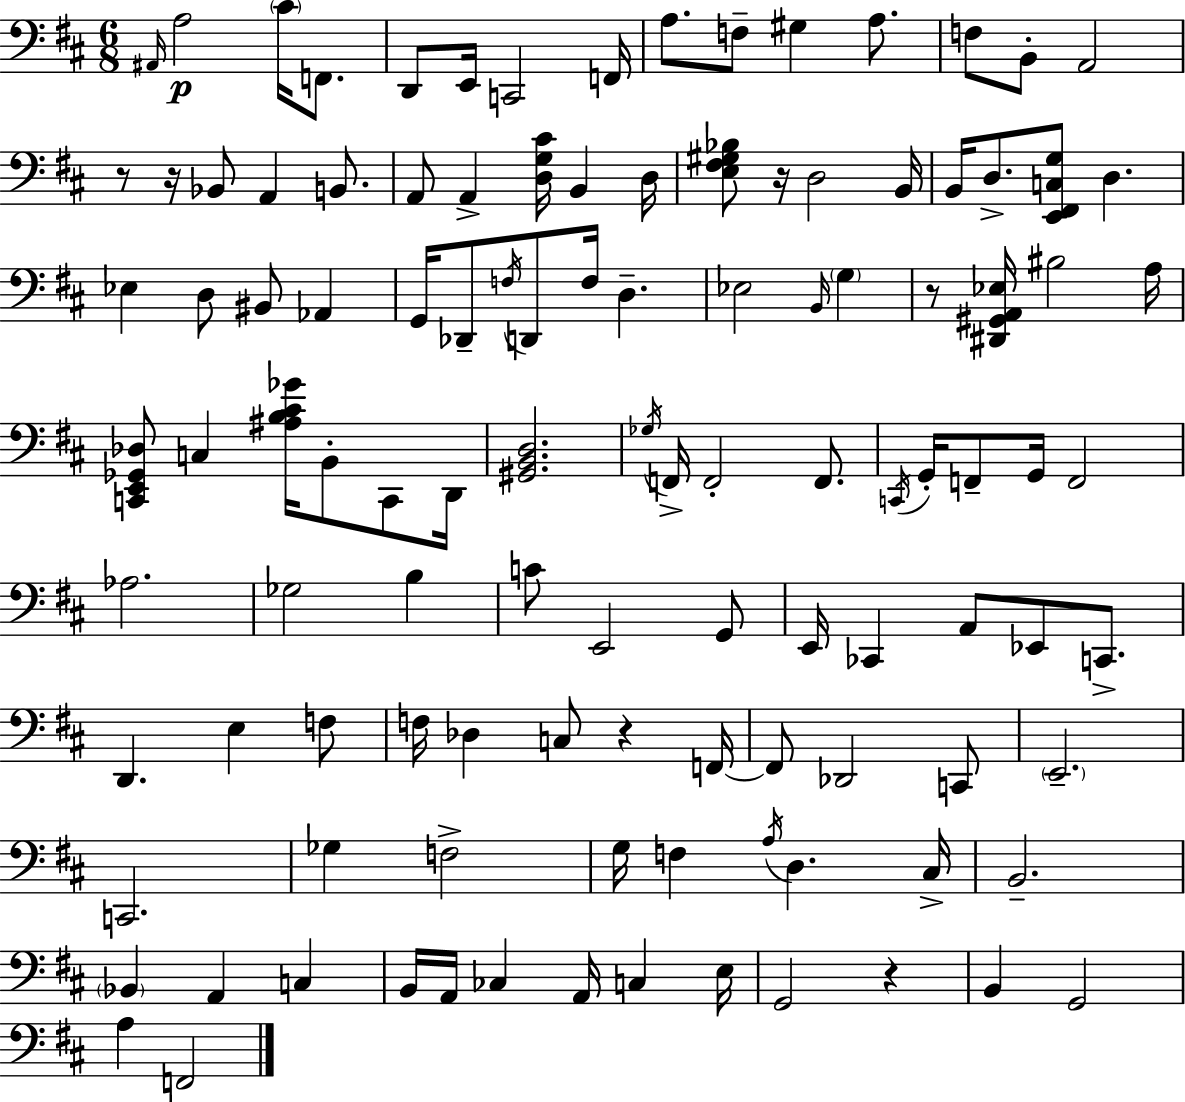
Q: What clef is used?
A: bass